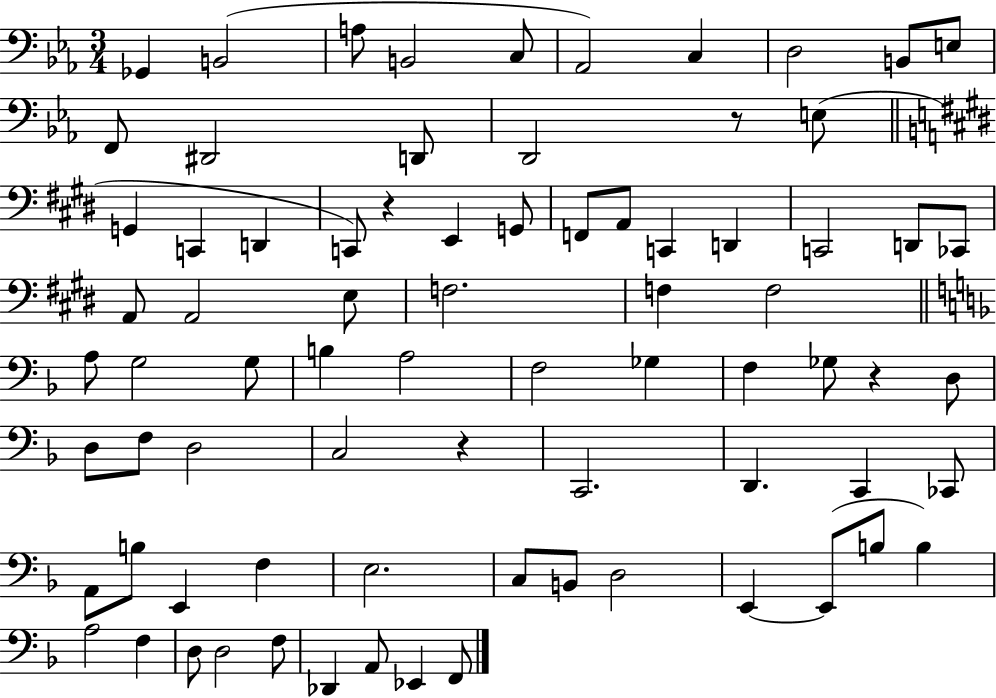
Gb2/q B2/h A3/e B2/h C3/e Ab2/h C3/q D3/h B2/e E3/e F2/e D#2/h D2/e D2/h R/e E3/e G2/q C2/q D2/q C2/e R/q E2/q G2/e F2/e A2/e C2/q D2/q C2/h D2/e Cb2/e A2/e A2/h E3/e F3/h. F3/q F3/h A3/e G3/h G3/e B3/q A3/h F3/h Gb3/q F3/q Gb3/e R/q D3/e D3/e F3/e D3/h C3/h R/q C2/h. D2/q. C2/q Cb2/e A2/e B3/e E2/q F3/q E3/h. C3/e B2/e D3/h E2/q E2/e B3/e B3/q A3/h F3/q D3/e D3/h F3/e Db2/q A2/e Eb2/q F2/e